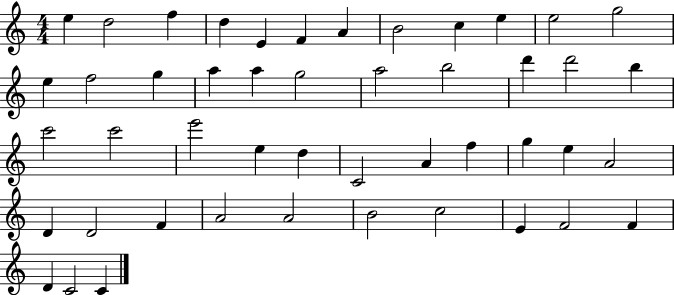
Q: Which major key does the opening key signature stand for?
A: C major